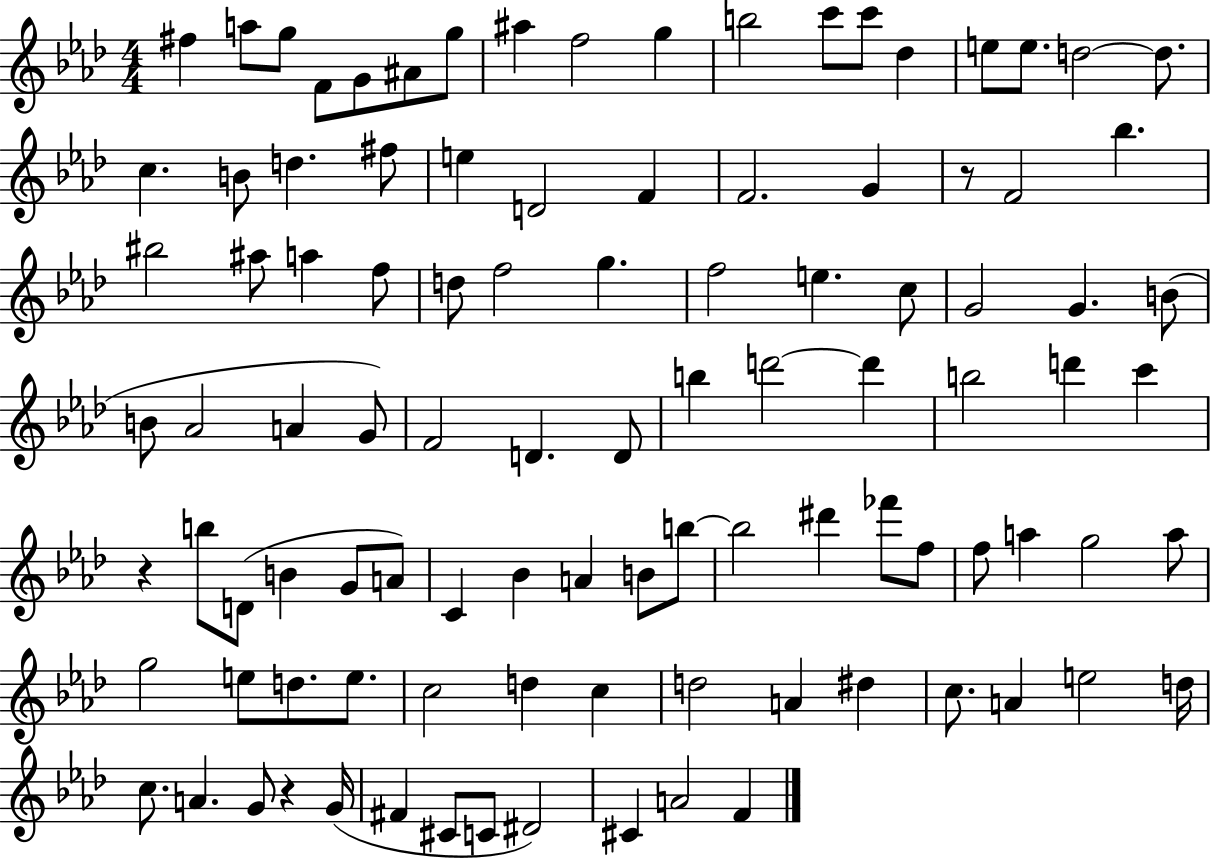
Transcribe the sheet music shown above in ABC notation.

X:1
T:
M:4/4
L:1/8
K:Ab
^f2 =a g =F G ^A g | ^a2 f4 g2 | =b4 c' c' d2 | =e =e3/2 =d4- =d3/2 |
c3 =B =d3 ^f | =e2 =D4 F2 | F6 G2 | z F4 b3 |
^b4 ^a =a2 f | =d f4 g3 | f4 =e3 c | G4 G3 (=B |
=B A4 =A2 G) | F4 =D3 =D | =b2 =d'4- =d'2 | =b4 =d'2 c'2 |
z2 =b (=D =B2 G =A) | C2 B2 =A2 =B =b- | =b4 ^d'2 _f' =f | f =a2 g4 =a |
g4 =e =d3/2 =e3/2 | c4 =d2 c2 | =d4 =A2 ^d2 | c3/2 =A2 =e4 =d/2 |
c3/2 =A3 G z2 (G/2 | ^F2 ^C =C ^D4) | ^C2 =A4 F2 |]